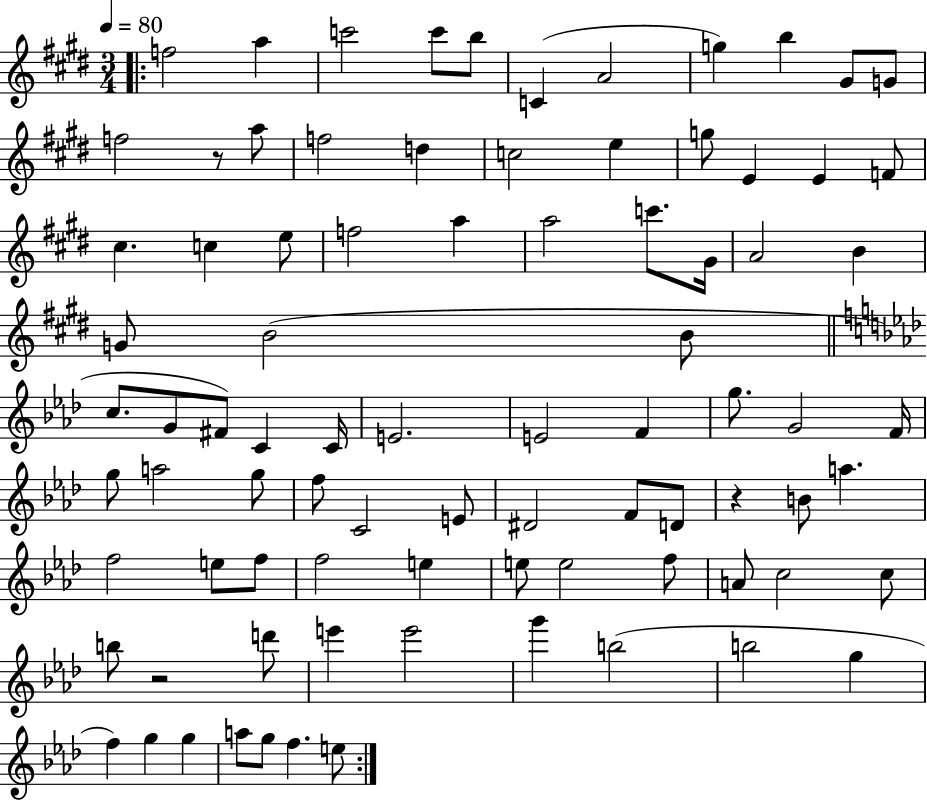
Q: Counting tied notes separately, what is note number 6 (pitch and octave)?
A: C4